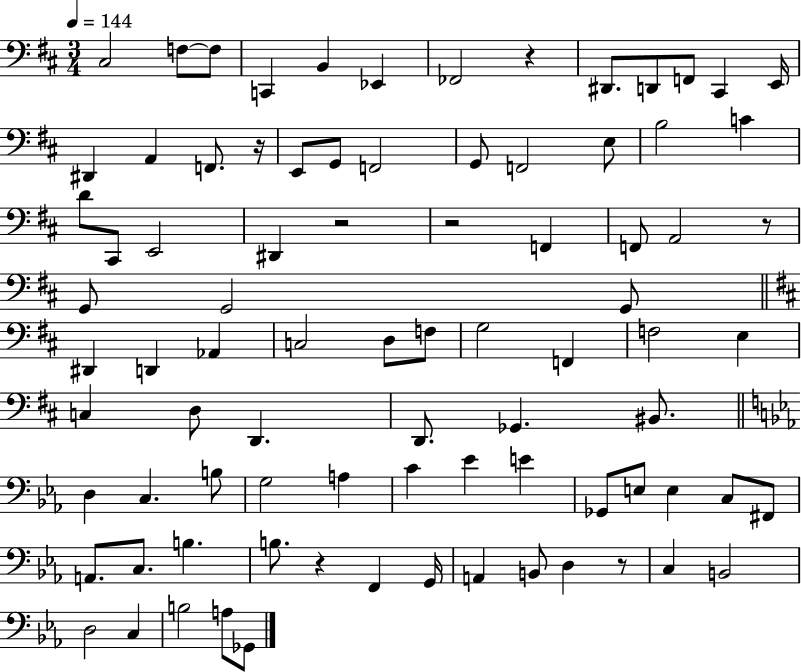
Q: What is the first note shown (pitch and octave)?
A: C#3